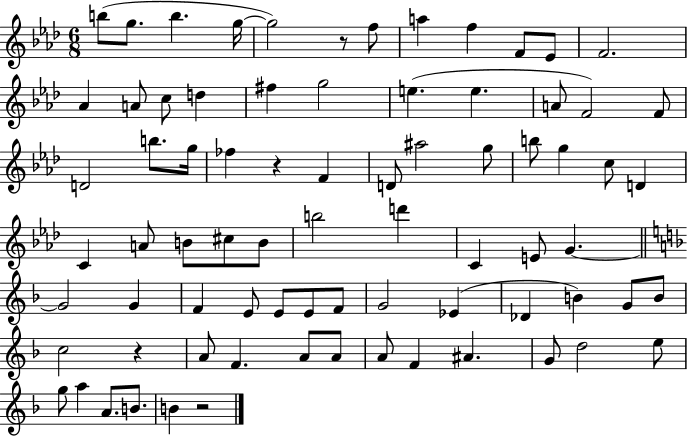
B5/e G5/e. B5/q. G5/s G5/h R/e F5/e A5/q F5/q F4/e Eb4/e F4/h. Ab4/q A4/e C5/e D5/q F#5/q G5/h E5/q. E5/q. A4/e F4/h F4/e D4/h B5/e. G5/s Fb5/q R/q F4/q D4/e A#5/h G5/e B5/e G5/q C5/e D4/q C4/q A4/e B4/e C#5/e B4/e B5/h D6/q C4/q E4/e G4/q. G4/h G4/q F4/q E4/e E4/e E4/e F4/e G4/h Eb4/q Db4/q B4/q G4/e B4/e C5/h R/q A4/e F4/q. A4/e A4/e A4/e F4/q A#4/q. G4/e D5/h E5/e G5/e A5/q A4/e. B4/e. B4/q R/h